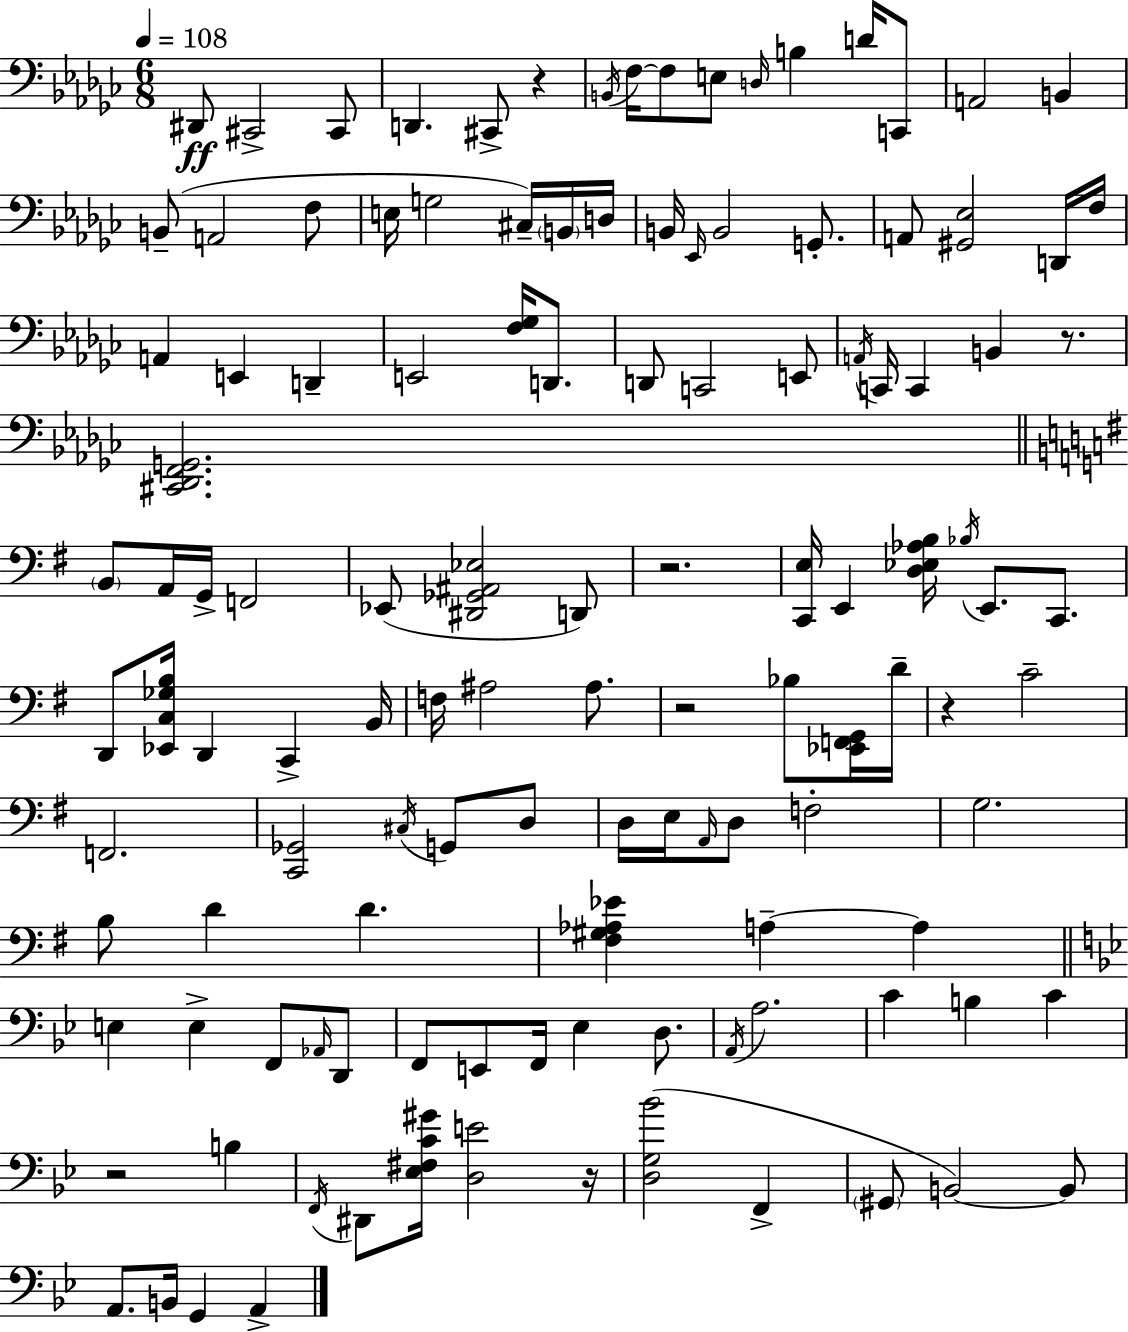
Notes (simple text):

D#2/e C#2/h C#2/e D2/q. C#2/e R/q {B2/s} F3/s F3/e E3/e {D3/s} B3/q D4/s C2/e A2/h B2/q B2/e A2/h F3/e E3/s G3/h C#3/s B2/s D3/s B2/s {Eb2/s} B2/h G2/e. A2/e [G#2,Eb3]/h D2/s F3/s A2/q E2/q D2/q E2/h [F3,Gb3]/s D2/e. D2/e C2/h E2/e {A2/s} C2/s C2/q B2/q R/e. [C#2,Db2,F2,G2]/h. B2/e A2/s G2/s F2/h Eb2/e [D#2,Gb2,A#2,Eb3]/h D2/e R/h. [C2,E3]/s E2/q [D3,Eb3,Ab3,B3]/s {Bb3/s} E2/e. C2/e. D2/e [Eb2,C3,Gb3,B3]/s D2/q C2/q B2/s F3/s A#3/h A#3/e. R/h Bb3/e [Eb2,F2,G2]/s D4/s R/q C4/h F2/h. [C2,Gb2]/h {C#3/s} G2/e D3/e D3/s E3/s {A2/s} D3/e F3/h G3/h. B3/e D4/q D4/q. [F#3,G#3,Ab3,Eb4]/q A3/q A3/q E3/q E3/q F2/e {Ab2/s} D2/e F2/e E2/e F2/s Eb3/q D3/e. {A2/s} A3/h. C4/q B3/q C4/q R/h B3/q {F2/s} D#2/e [Eb3,F#3,C4,G#4]/s [D3,E4]/h R/s [D3,G3,Bb4]/h F2/q G#2/e B2/h B2/e A2/e. B2/s G2/q A2/q